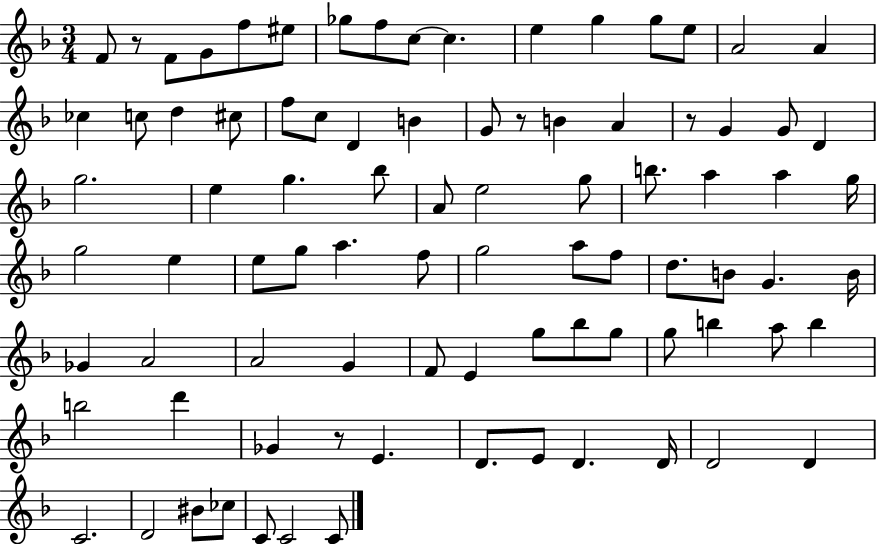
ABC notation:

X:1
T:
M:3/4
L:1/8
K:F
F z F G f ^e | _g f c- c3 | e2 g2 g e | A4 A2 |
_c2 =c d2 ^c | f c D2 =B2 | G z =B2 A2 | z G2 G D2 |
g6 | e2 g3 b | A e4 g | =b3/2 a2 a2 g/2 |
g4 e2 | e g a3 f | g4 a f | d3/2 =B G3 =B/2 |
_G2 A4 | A4 G2 | F E2 g b g | g =b2 a =b2 |
=b4 d'2 | _G2 z E3 | D3/2 E D3 D/2 | D4 D2 |
C6 | D4 ^B _c | C C4 C |]